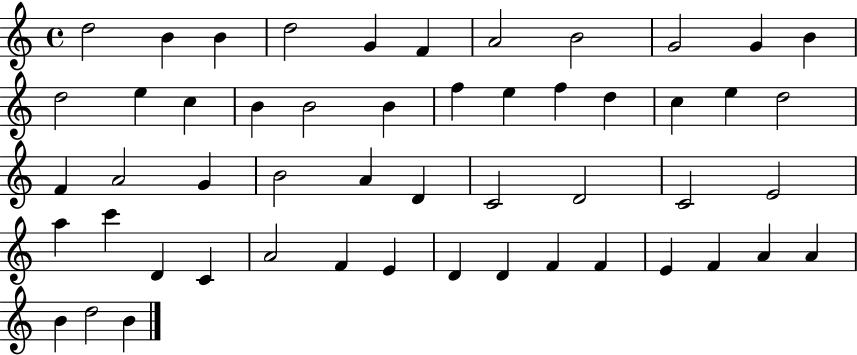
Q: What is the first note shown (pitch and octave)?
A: D5